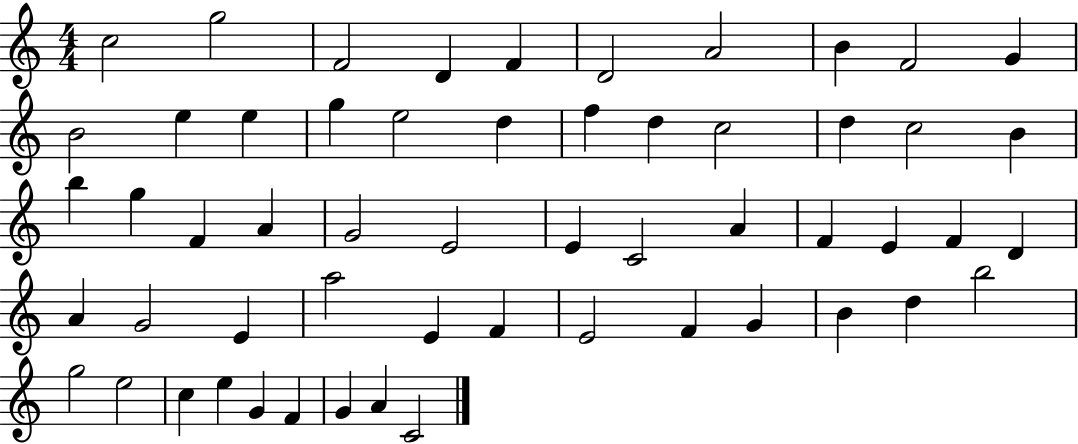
C5/h G5/h F4/h D4/q F4/q D4/h A4/h B4/q F4/h G4/q B4/h E5/q E5/q G5/q E5/h D5/q F5/q D5/q C5/h D5/q C5/h B4/q B5/q G5/q F4/q A4/q G4/h E4/h E4/q C4/h A4/q F4/q E4/q F4/q D4/q A4/q G4/h E4/q A5/h E4/q F4/q E4/h F4/q G4/q B4/q D5/q B5/h G5/h E5/h C5/q E5/q G4/q F4/q G4/q A4/q C4/h